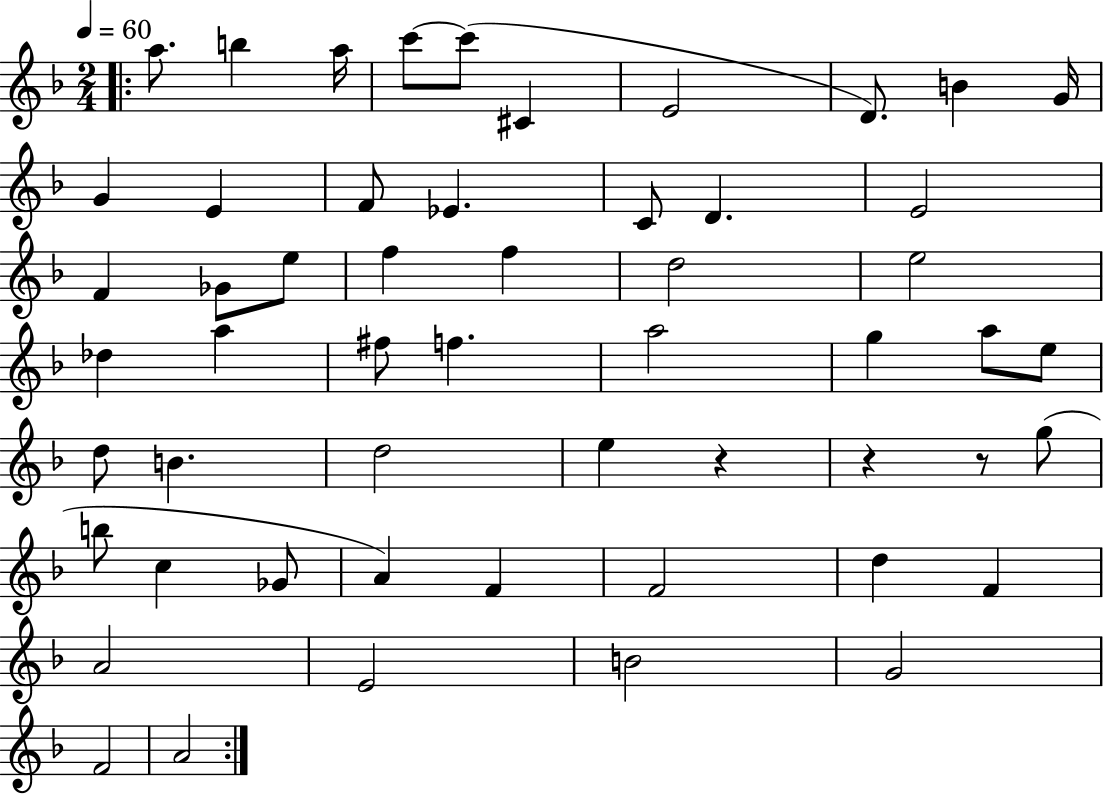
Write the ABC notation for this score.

X:1
T:
M:2/4
L:1/8
Q:1/4=60
K:F
|: a3/2 =b2 a/2 | c'- (c' ^C2 | E4 | D3/2) =B2 G/2 |
G2 E2 | F _E3 | C D3 | E4 |
F2 _G e | f2 f2 | d4 | e4 |
_d2 a2 | ^f =f3 | a4 | g2 a e |
d =B3 | d4 | e2 z2 | z2 z (g |
=b c2 _G | A2) F2 | F4 | d2 F2 |
A4 | E4 | =B4 | G4 |
F4 | A4 :|